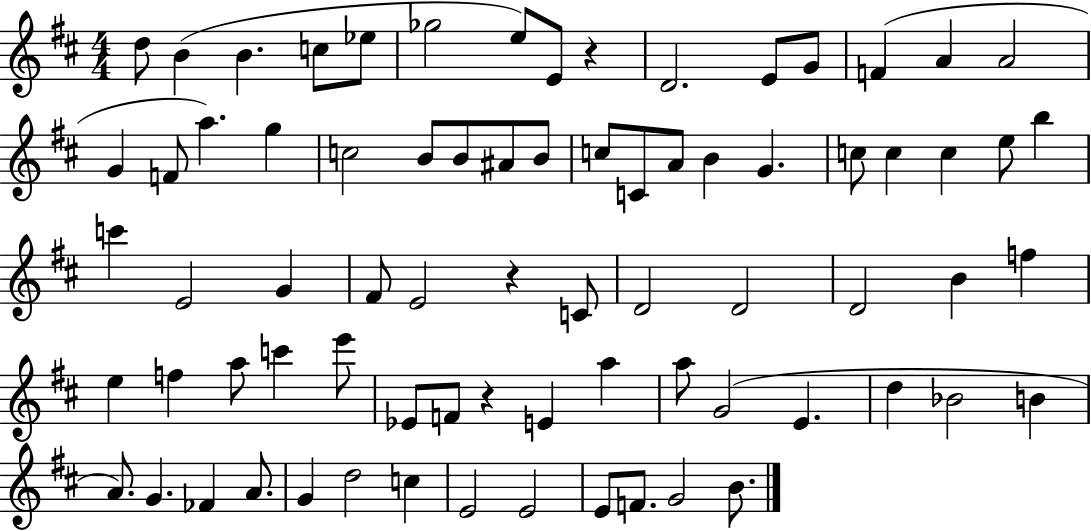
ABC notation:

X:1
T:
M:4/4
L:1/8
K:D
d (B2 B3 =c _e | _g4 e) E z2 | D6 E G | (=F2 A2 A4 |
G2 =F a3) g2 | =c4 B B ^A B | =c =C A B2 G3 | =c =c2 =c2 e b2 |
=c'2 E4 G2 | F E4 z2 =C | D4 D4 | D4 B2 =f2 |
e2 =f2 a =c'2 e' | _E =F z2 =E2 a2 | a (G4 E3 | d2 _B4 =B2 |
A3/2) G3 _F2 A3/2 | G2 d4 =c2 | E4 E4 | E =F3/2 G4 B3/2 |]